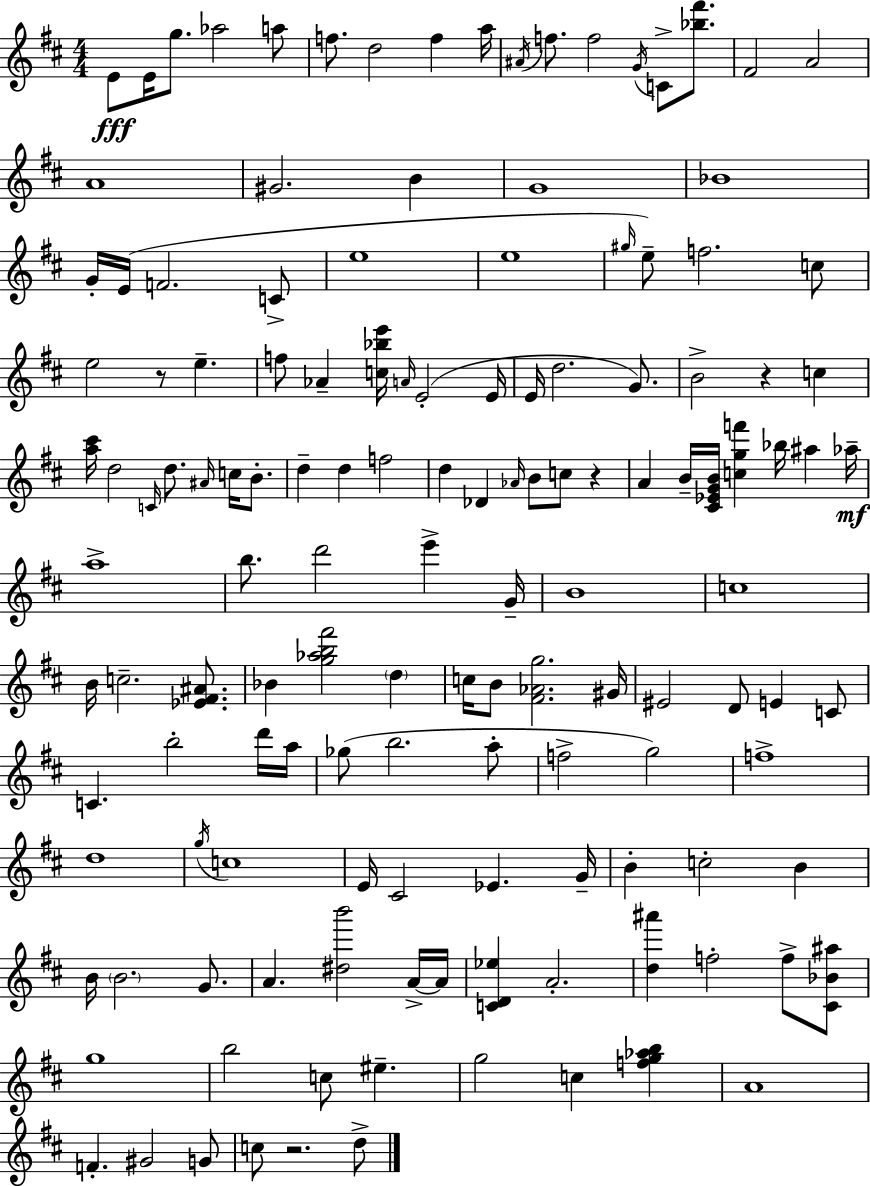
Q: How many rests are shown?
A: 4